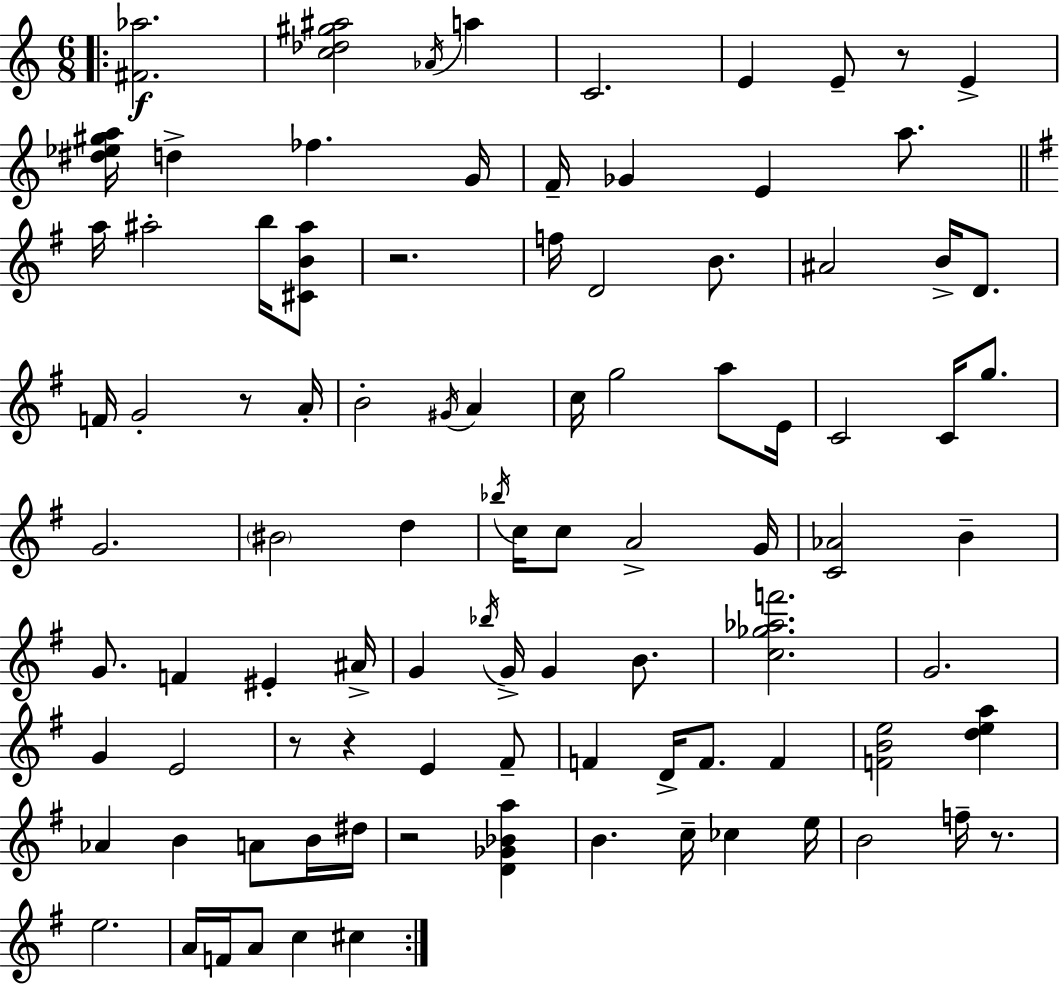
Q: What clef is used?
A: treble